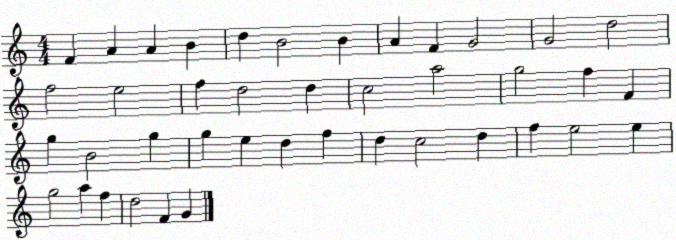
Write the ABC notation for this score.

X:1
T:
M:4/4
L:1/8
K:C
F2 A2 A2 B2 | d2 B4 B2 | A2 F2 G4 | G4 d4 |
f4 e4 | f2 d4 d2 | c4 a4 | g4 f2 F2 |
g2 B4 g2 | g2 e2 d2 f2 | d2 c4 d2 | f2 e4 e2 |
g4 a2 f2 | d4 F2 G2 |]